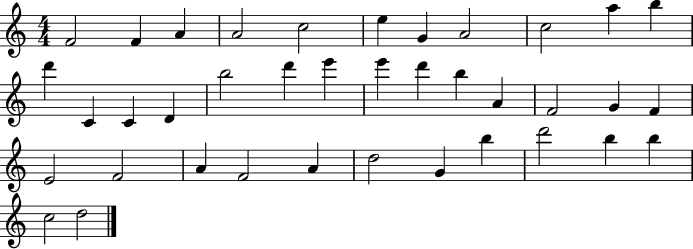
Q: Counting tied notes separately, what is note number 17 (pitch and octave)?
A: D6